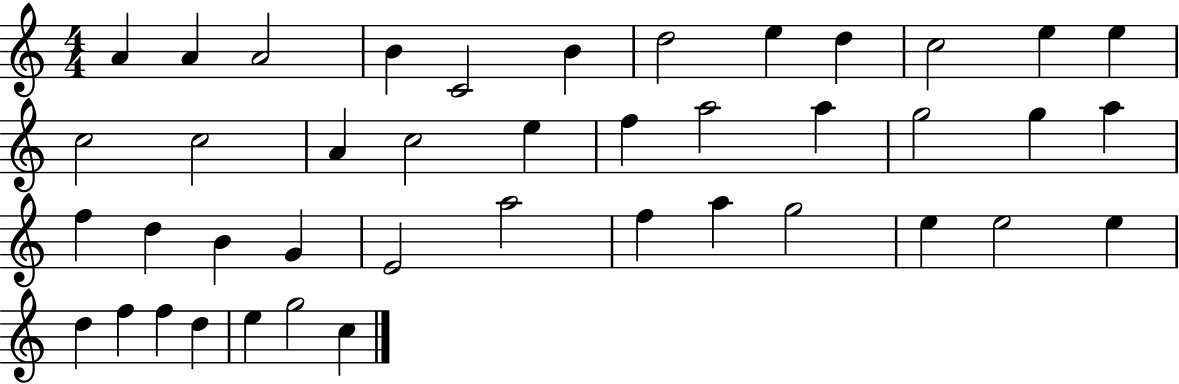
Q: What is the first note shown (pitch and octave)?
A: A4